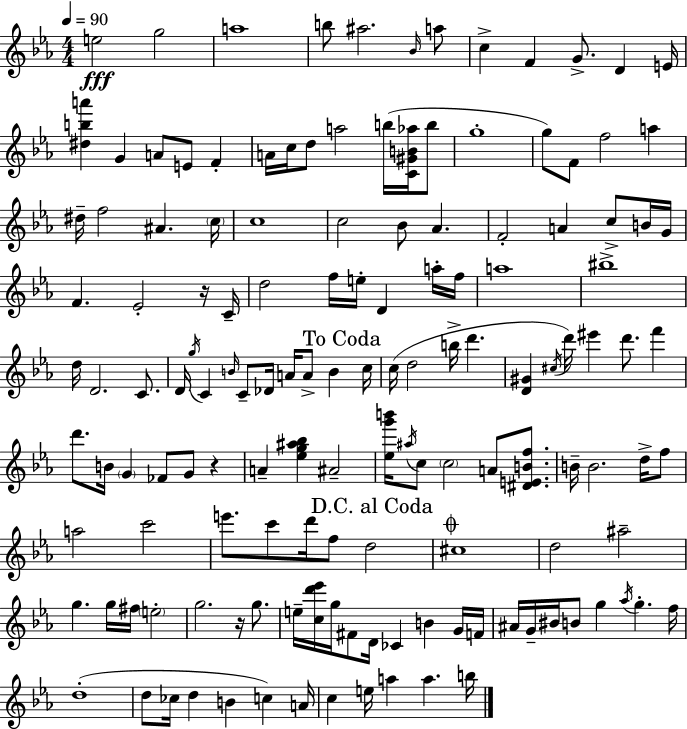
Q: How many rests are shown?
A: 3